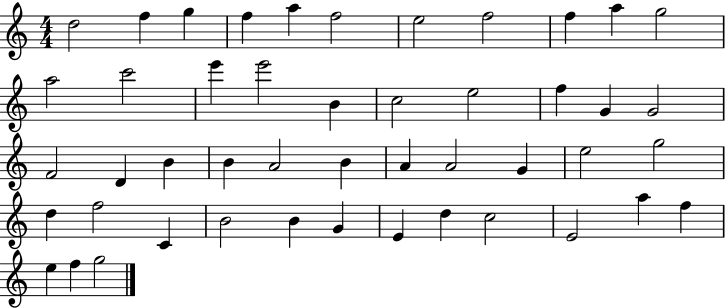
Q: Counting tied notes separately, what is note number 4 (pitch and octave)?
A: F5